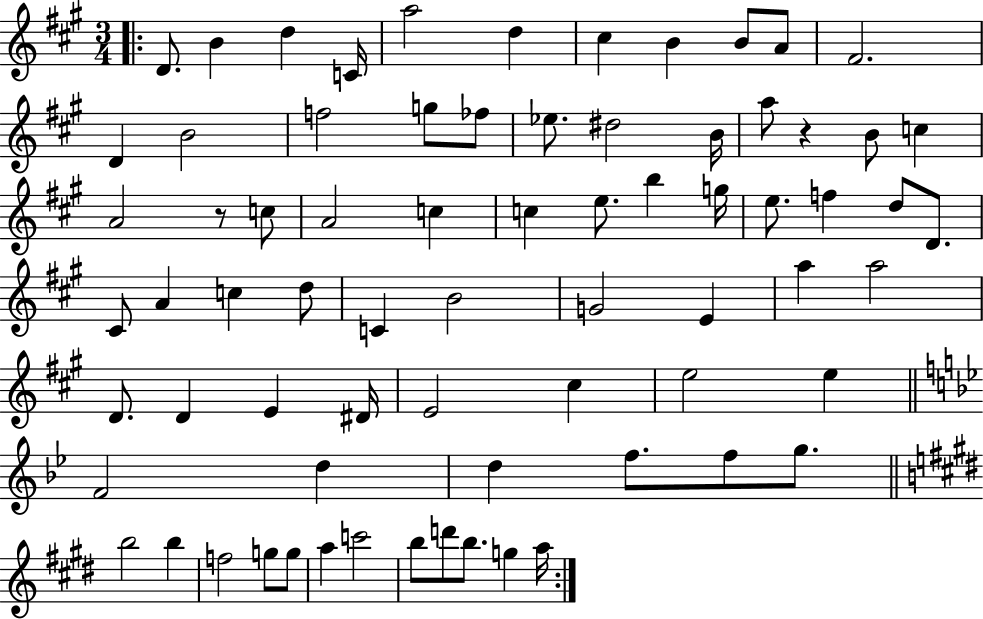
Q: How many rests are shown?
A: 2